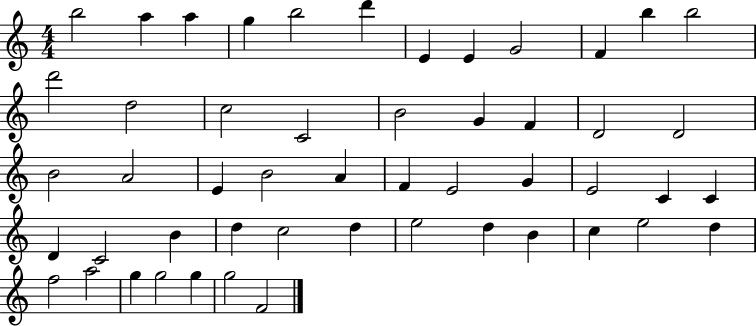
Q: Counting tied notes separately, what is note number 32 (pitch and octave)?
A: C4